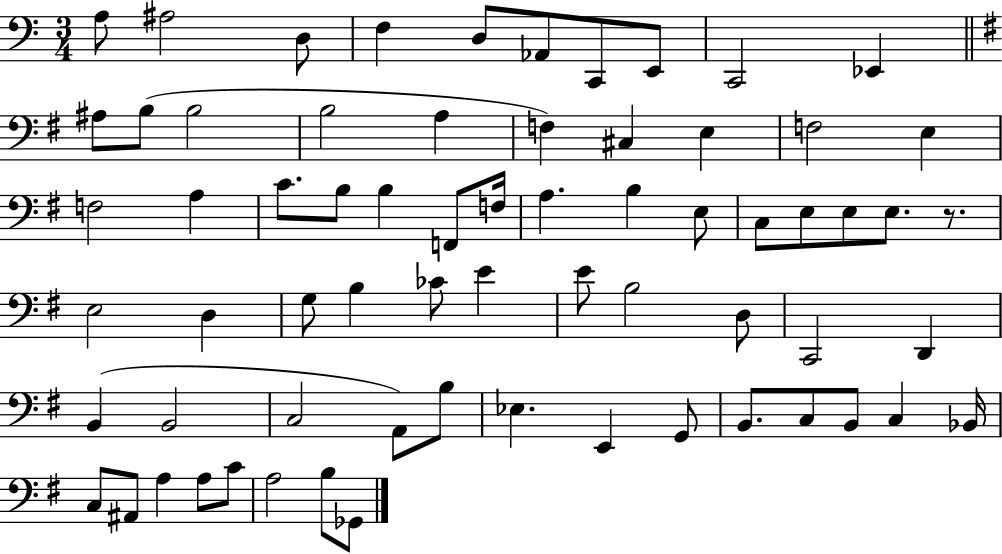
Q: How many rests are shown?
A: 1